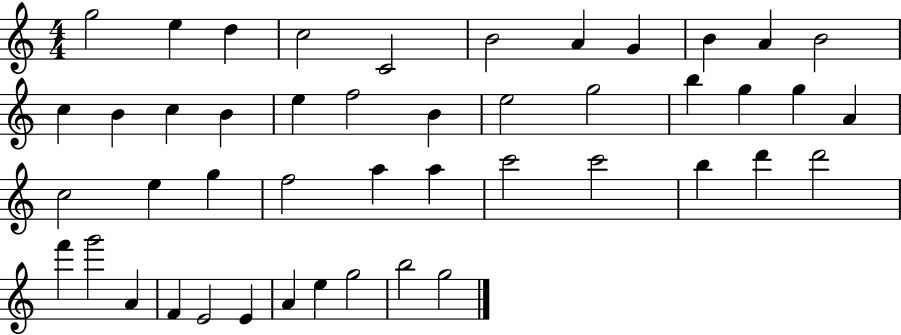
{
  \clef treble
  \numericTimeSignature
  \time 4/4
  \key c \major
  g''2 e''4 d''4 | c''2 c'2 | b'2 a'4 g'4 | b'4 a'4 b'2 | \break c''4 b'4 c''4 b'4 | e''4 f''2 b'4 | e''2 g''2 | b''4 g''4 g''4 a'4 | \break c''2 e''4 g''4 | f''2 a''4 a''4 | c'''2 c'''2 | b''4 d'''4 d'''2 | \break f'''4 g'''2 a'4 | f'4 e'2 e'4 | a'4 e''4 g''2 | b''2 g''2 | \break \bar "|."
}